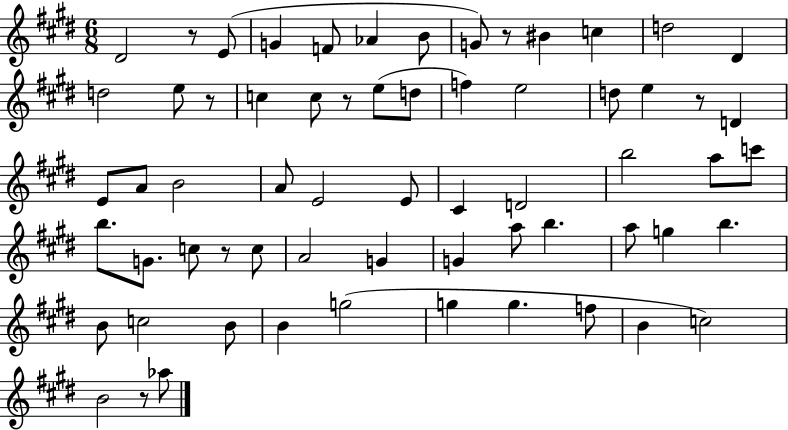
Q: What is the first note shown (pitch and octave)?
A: D#4